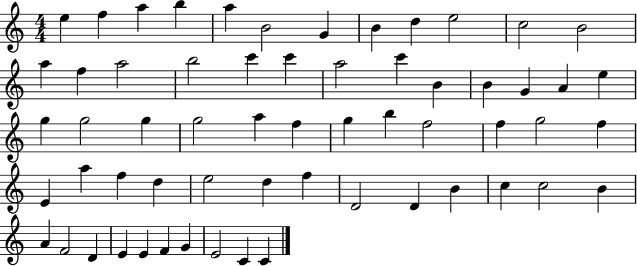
{
  \clef treble
  \numericTimeSignature
  \time 4/4
  \key c \major
  e''4 f''4 a''4 b''4 | a''4 b'2 g'4 | b'4 d''4 e''2 | c''2 b'2 | \break a''4 f''4 a''2 | b''2 c'''4 c'''4 | a''2 c'''4 b'4 | b'4 g'4 a'4 e''4 | \break g''4 g''2 g''4 | g''2 a''4 f''4 | g''4 b''4 f''2 | f''4 g''2 f''4 | \break e'4 a''4 f''4 d''4 | e''2 d''4 f''4 | d'2 d'4 b'4 | c''4 c''2 b'4 | \break a'4 f'2 d'4 | e'4 e'4 f'4 g'4 | e'2 c'4 c'4 | \bar "|."
}